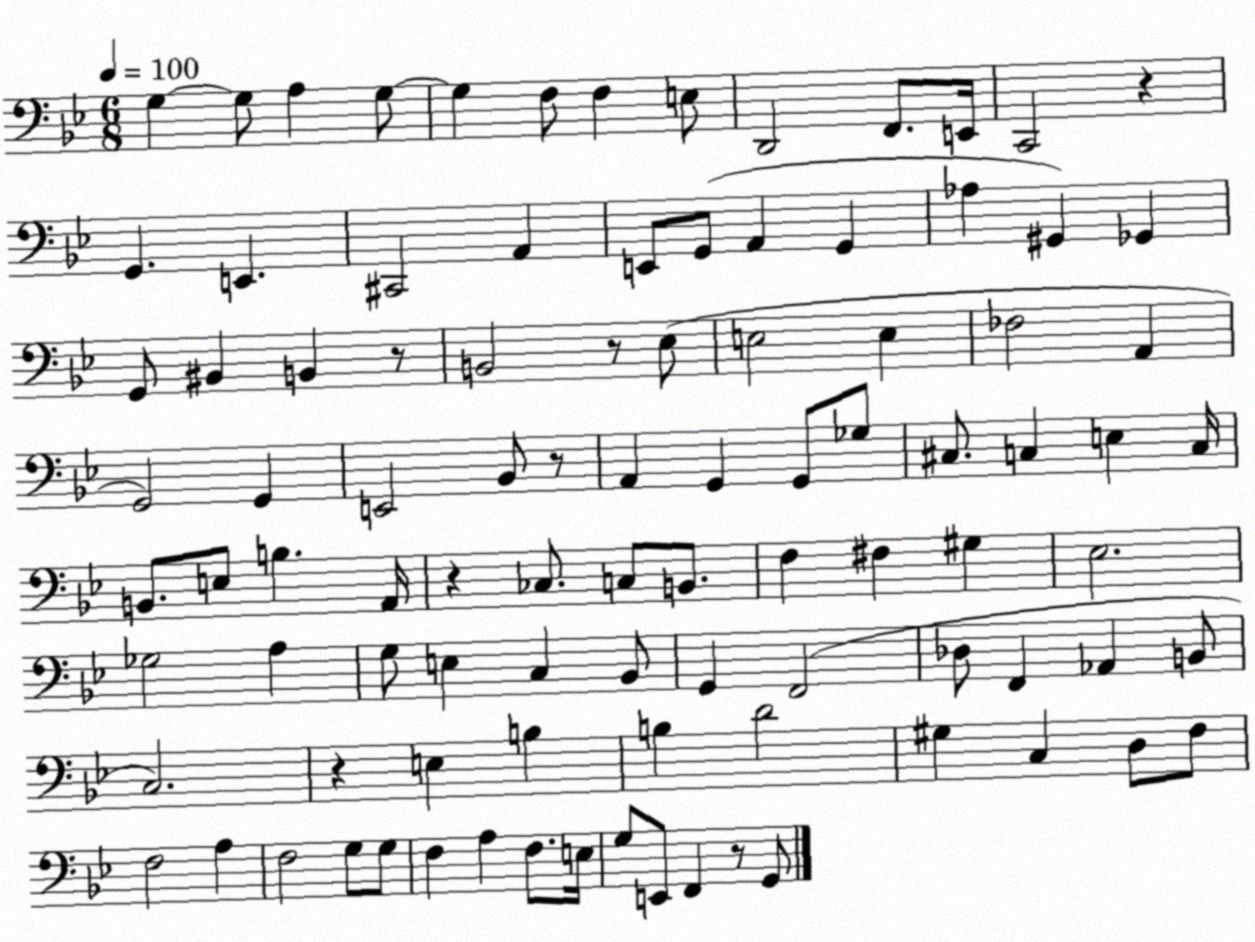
X:1
T:
M:6/8
L:1/8
Q:1/4=100
K:Bb clef=bass
G,2- G, A,2 G,- | G,2 F, F,2 =E, | D,,4 F,,3/2 =E,,/2 | C,,4 z2 |
G,,3 =E,,3 | ^C,,4 A,,2 | =E,, (G,, A,,2 G,,2 | _A,2 ^G,,2) _G,,2 |
G,, ^B,,2 =B,,2 z | =B,,4 z (E, | =E,4 =E,2 | _F,4 A,,2 |
G,,4) G,,2 | =E,,4 B,, z | A,,2 G,,2 G,, _G, | ^C,3/2 =C,2 =E,2 =C,/2 |
=B,,3/2 =E, =B,3 A,,/2 | z2 _C,3/2 =C, =B,,3/2 | F,2 ^F,2 ^G,2 | E,6 |
_G,4 A,2 | G, =E,2 C,2 B,, | G,,2 (F,,4 | _D, F,,2 _A,,2 =B,, |
C,6) | z2 =E,2 =B,2 | =B,2 D4 | ^G,2 C,2 D, F, |
F,4 A,2 | F,4 G, G, | F,2 A,2 F,3/2 =E,/2 | G, =E,, F,,2 z G,, |]